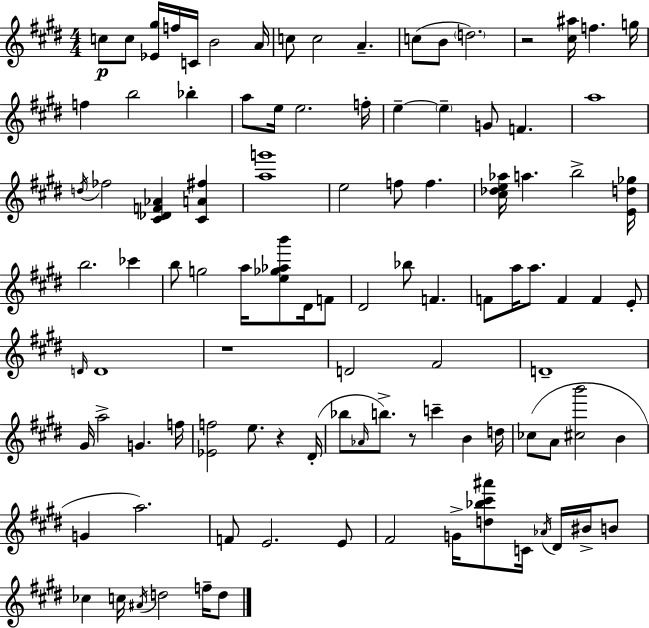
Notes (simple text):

C5/e C5/e [Eb4,G#5]/s F5/s C4/s B4/h A4/s C5/e C5/h A4/q. C5/e B4/e D5/h. R/h [C#5,A#5]/s F5/q. G5/s F5/q B5/h Bb5/q A5/e E5/s E5/h. F5/s E5/q E5/q G4/e F4/q. A5/w {D5/s} Fb5/h [C#4,Db4,F4,Ab4]/q [C#4,A4,F#5]/q [A5,G6]/w E5/h F5/e F5/q. [C#5,Db5,E5,Ab5]/s A5/q. B5/h [E4,D5,Gb5]/s B5/h. Cb6/q B5/e G5/h A5/s [E5,Gb5,Ab5,B6]/e D#4/s F4/e D#4/h Bb5/e F4/q. F4/e A5/s A5/e. F4/q F4/q E4/e {D4/s} D4/w R/w D4/h F#4/h D4/w G#4/s A5/h G4/q. F5/s [Eb4,F5]/h E5/e. R/q D#4/s Bb5/e {Ab4/s} B5/e. R/e C6/q B4/q D5/s Cb5/e A4/e [C#5,B6]/h B4/q G4/q A5/h. F4/e E4/h. E4/e F#4/h G4/s [D5,Bb5,C#6,A#6]/e C4/s {Ab4/s} D#4/s B#4/s B4/e Cb5/q C5/s {A#4/s} D5/h F5/s D5/e